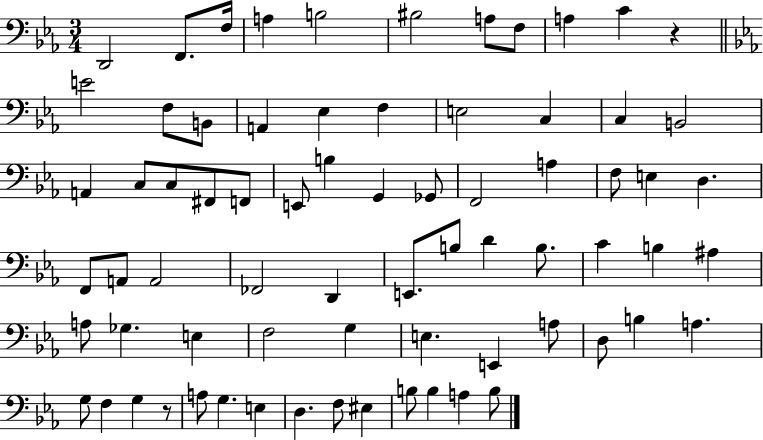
{
  \clef bass
  \numericTimeSignature
  \time 3/4
  \key ees \major
  d,2 f,8. f16 | a4 b2 | bis2 a8 f8 | a4 c'4 r4 | \break \bar "||" \break \key c \minor e'2 f8 b,8 | a,4 ees4 f4 | e2 c4 | c4 b,2 | \break a,4 c8 c8 fis,8 f,8 | e,8 b4 g,4 ges,8 | f,2 a4 | f8 e4 d4. | \break f,8 a,8 a,2 | fes,2 d,4 | e,8. b8 d'4 b8. | c'4 b4 ais4 | \break a8 ges4. e4 | f2 g4 | e4. e,4 a8 | d8 b4 a4. | \break g8 f4 g4 r8 | a8 g4. e4 | d4. f8 eis4 | b8 b4 a4 b8 | \break \bar "|."
}